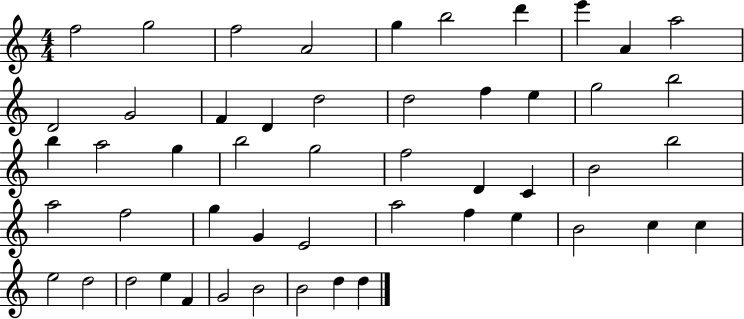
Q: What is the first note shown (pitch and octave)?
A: F5